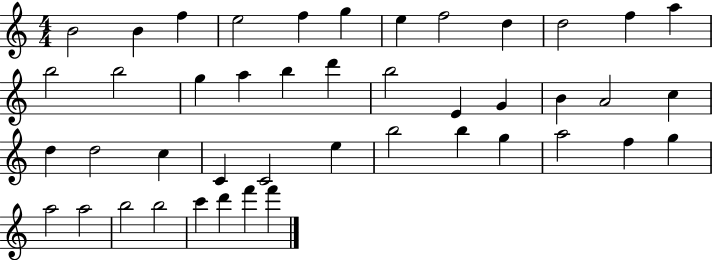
B4/h B4/q F5/q E5/h F5/q G5/q E5/q F5/h D5/q D5/h F5/q A5/q B5/h B5/h G5/q A5/q B5/q D6/q B5/h E4/q G4/q B4/q A4/h C5/q D5/q D5/h C5/q C4/q C4/h E5/q B5/h B5/q G5/q A5/h F5/q G5/q A5/h A5/h B5/h B5/h C6/q D6/q F6/q F6/q